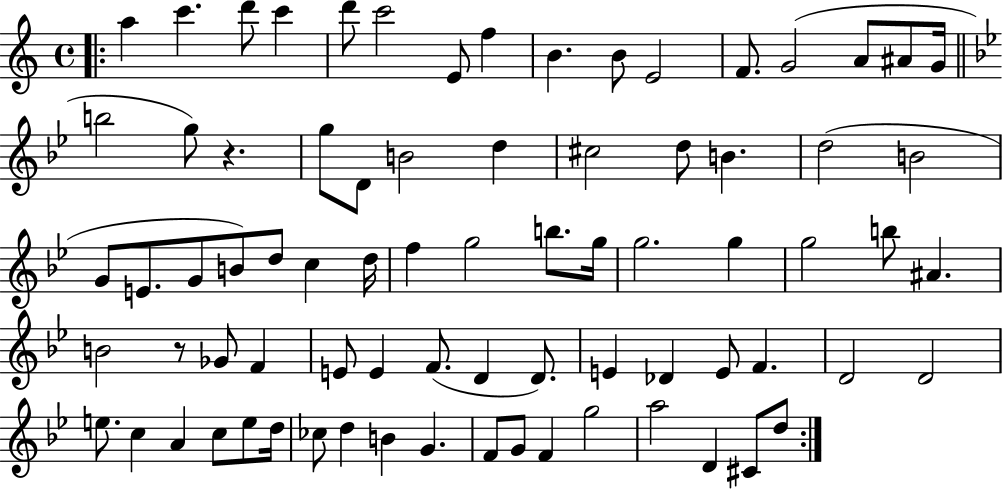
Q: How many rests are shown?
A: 2